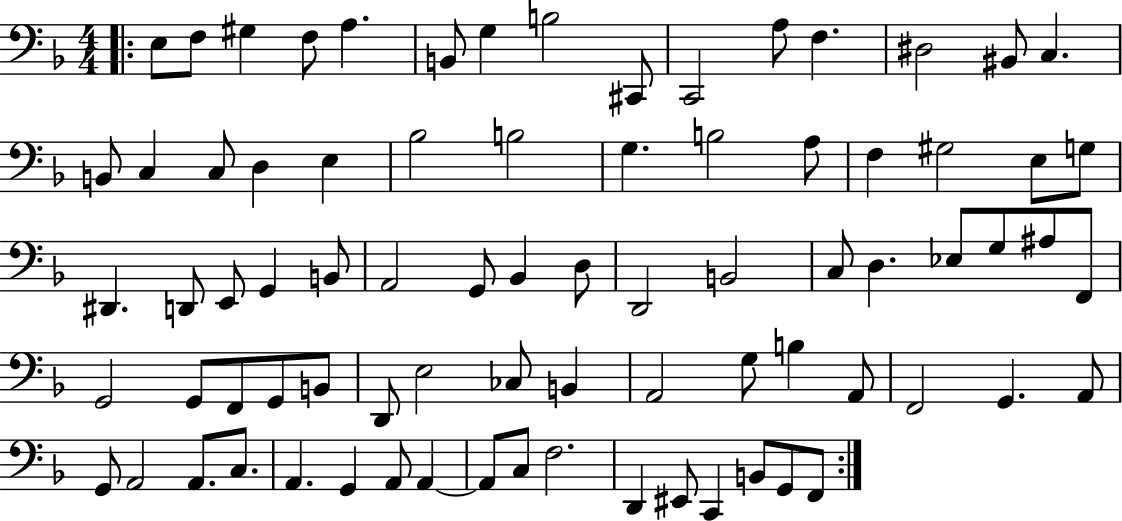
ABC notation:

X:1
T:
M:4/4
L:1/8
K:F clef=bass
|: E, F, ^G,2 F, A,3 | =B,, G,2 =B,4 ^C,, | C,,4 A, F,3 | ^D,4 ^B,, C,3 |
=B,, C,2 C, D,2 E,2 | B,4 =B,4 | G,3 =B,4 A, | F,2 ^G,4 E, =G, |
^D,,3 =D,, E,, G,,2 =B,, | A,,4 G,, B,,2 D, | D,,4 =B,,4 | C, D,3 _E, G, ^A, F,, |
G,,4 G,, F,, G,, =B,, | D,, E,4 _C, =B,,2 | A,,4 G, =B,2 A,, | F,,4 G,,3 A,, |
G,, A,,4 A,,3/2 C,3/2 | A,,3 G,,2 A,, A,,2- | A,, C, F,6 | D,,2 ^E,, C,,2 =B,, G,, F,, :|